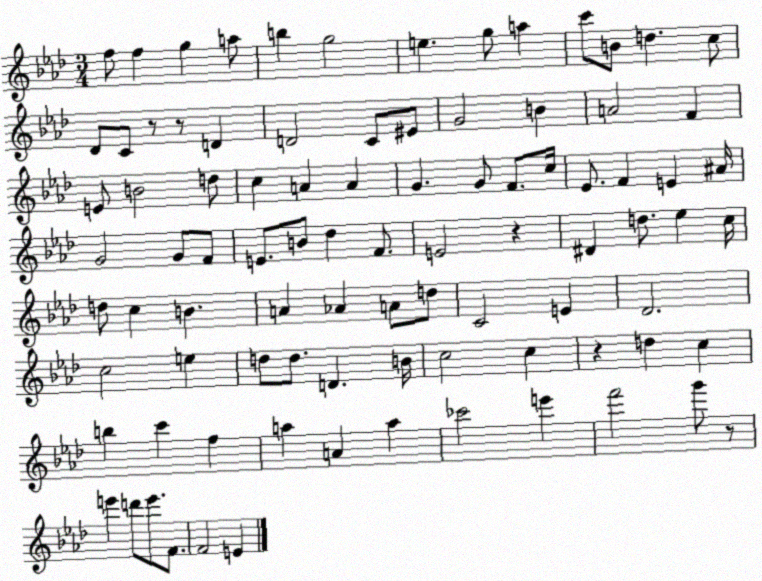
X:1
T:
M:3/4
L:1/8
K:Ab
f f2 g2 =a | =b2 g4 | =e3 g =a2 | c' =B =d3 c |
D C z z =D2 | =D4 C ^E | G4 =B2 | =A4 F2 |
=E =B4 =d | c2 =A2 =A2 | G3 G F3/2 c/2 | E3/2 F2 =E2 ^A/2 |
G4 G F | =E3/2 =B d2 F3/2 | =E4 z2 | ^D2 =d3/2 e2 c/2 |
=d c2 =B3 | =A2 _A2 =A =d | C4 =E2 | D6 |
c4 =e2 | =d =d3/2 =D3 =B/2 | c4 c2 | z2 =d2 c2 |
=b2 c'2 f2 | =a2 =A2 =a2 | _c'4 =e'2 | f'4 g' z |
=e'2 =d' =e'3/2 F3/2 | F4 =E2 |]